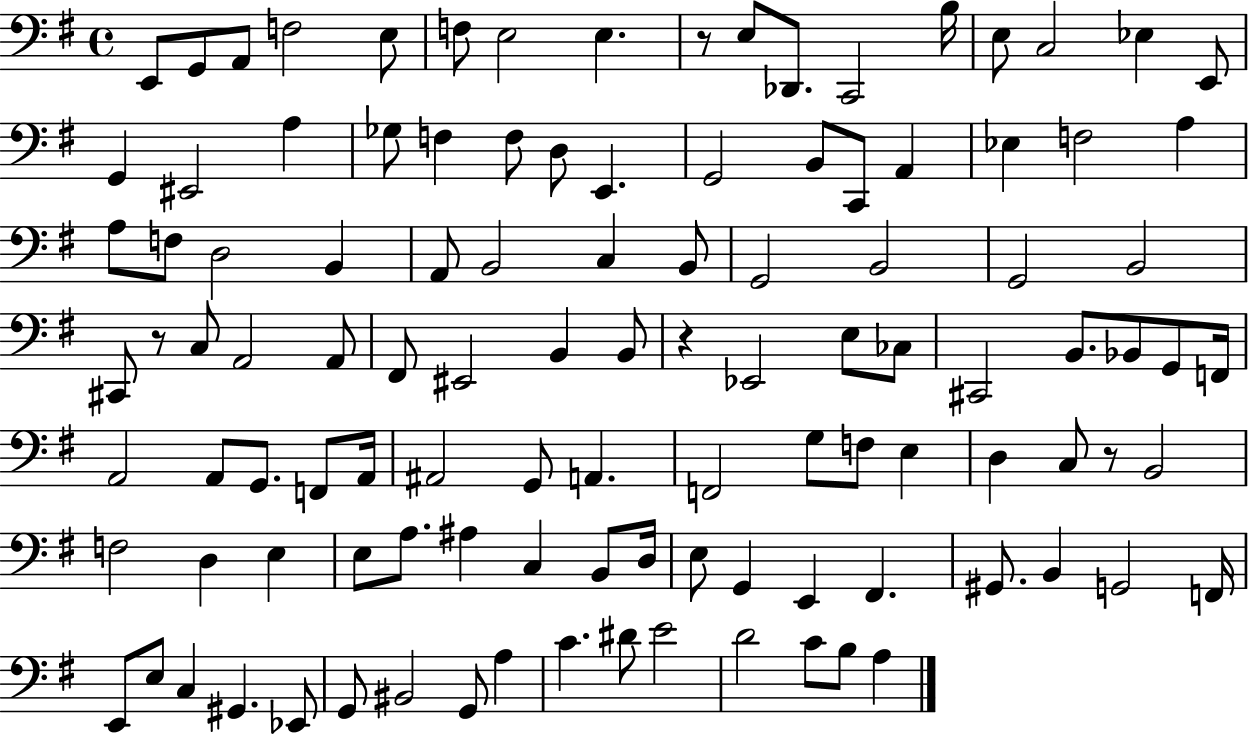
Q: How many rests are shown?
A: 4